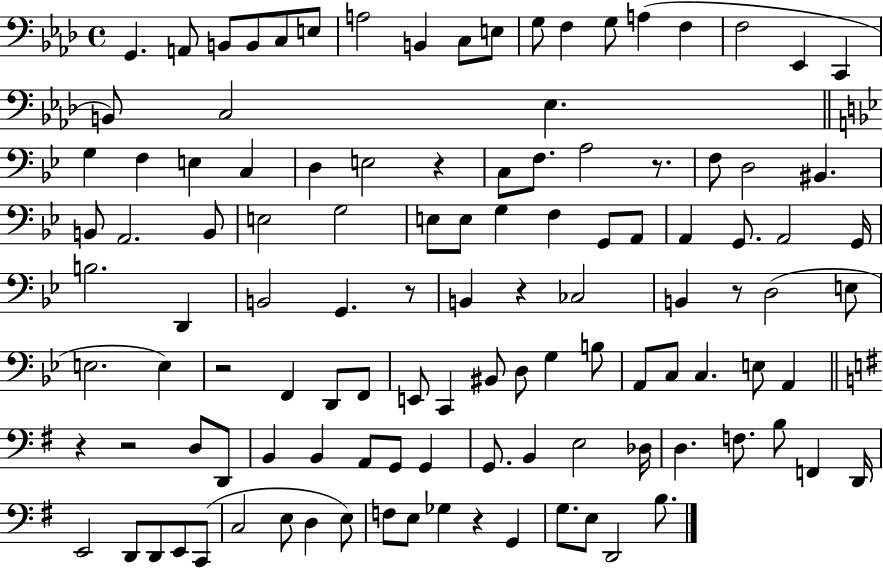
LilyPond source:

{
  \clef bass
  \time 4/4
  \defaultTimeSignature
  \key aes \major
  g,4. a,8 b,8 b,8 c8 e8 | a2 b,4 c8 e8 | g8 f4 g8 a4( f4 | f2 ees,4 c,4 | \break b,8) c2 ees4. | \bar "||" \break \key bes \major g4 f4 e4 c4 | d4 e2 r4 | c8 f8. a2 r8. | f8 d2 bis,4. | \break b,8 a,2. b,8 | e2 g2 | e8 e8 g4 f4 g,8 a,8 | a,4 g,8. a,2 g,16 | \break b2. d,4 | b,2 g,4. r8 | b,4 r4 ces2 | b,4 r8 d2( e8 | \break e2. e4) | r2 f,4 d,8 f,8 | e,8 c,4 bis,8 d8 g4 b8 | a,8 c8 c4. e8 a,4 | \break \bar "||" \break \key e \minor r4 r2 d8 d,8 | b,4 b,4 a,8 g,8 g,4 | g,8. b,4 e2 des16 | d4. f8. b8 f,4 d,16 | \break e,2 d,8 d,8 e,8 c,8( | c2 e8 d4 e8) | f8 e8 ges4 r4 g,4 | g8. e8 d,2 b8. | \break \bar "|."
}